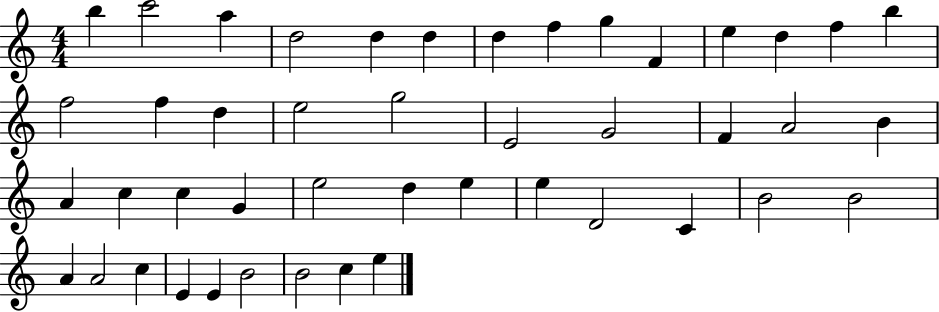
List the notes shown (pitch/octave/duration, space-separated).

B5/q C6/h A5/q D5/h D5/q D5/q D5/q F5/q G5/q F4/q E5/q D5/q F5/q B5/q F5/h F5/q D5/q E5/h G5/h E4/h G4/h F4/q A4/h B4/q A4/q C5/q C5/q G4/q E5/h D5/q E5/q E5/q D4/h C4/q B4/h B4/h A4/q A4/h C5/q E4/q E4/q B4/h B4/h C5/q E5/q